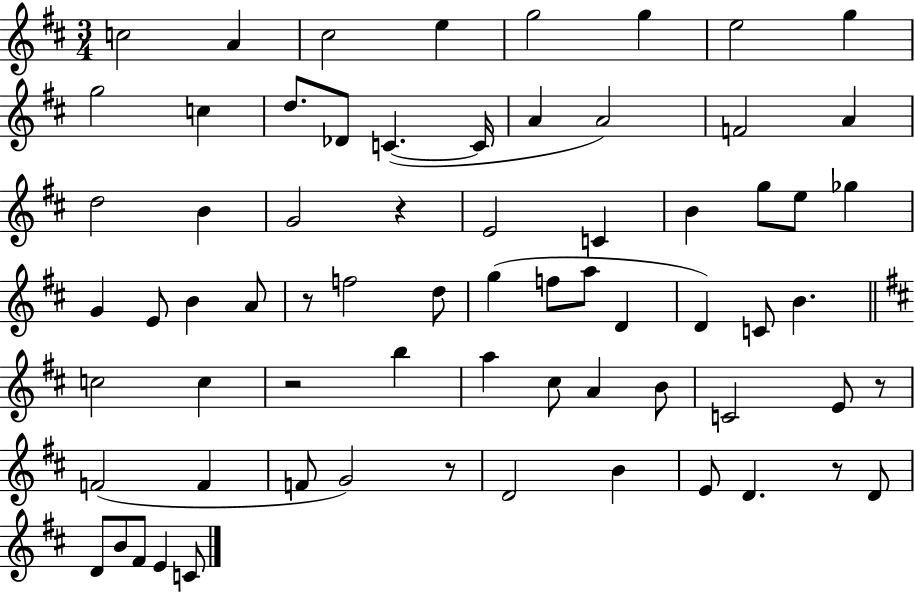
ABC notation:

X:1
T:
M:3/4
L:1/8
K:D
=c4 A2 | c4 e2 | g4 g2 | e4 g2 |
g4 =c2 | d3/2 _D (=C3- =C/2 | A2 A4) | =F4 A2 |
d4 B2 | G4 z2 | E4 =C2 | B2 g e _g2 |
G2 E B2 A | z =f4 d | (g2 =f a D2 | D2) =C B3 ||
K:D
=c4 =c2 | z4 b2 | a2 c A2 B | =C4 E z |
(=F4 =F2 | =F G4) z | D4 B2 | E D3 z D |
D B F E2 =C |]